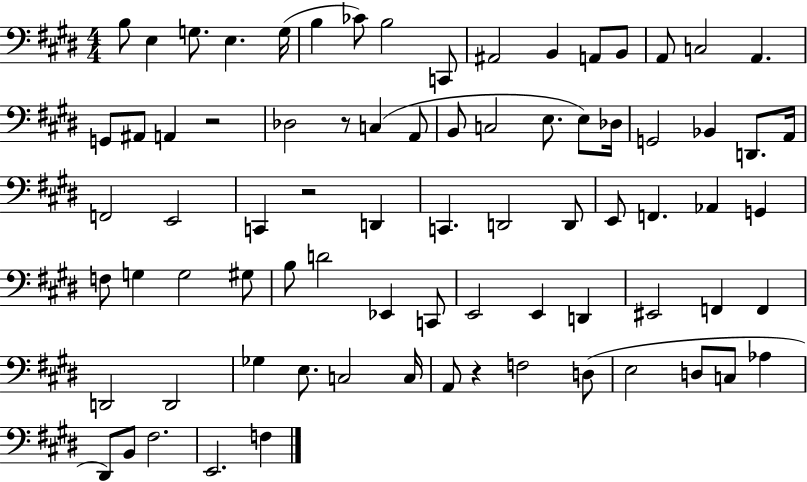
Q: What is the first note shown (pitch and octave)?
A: B3